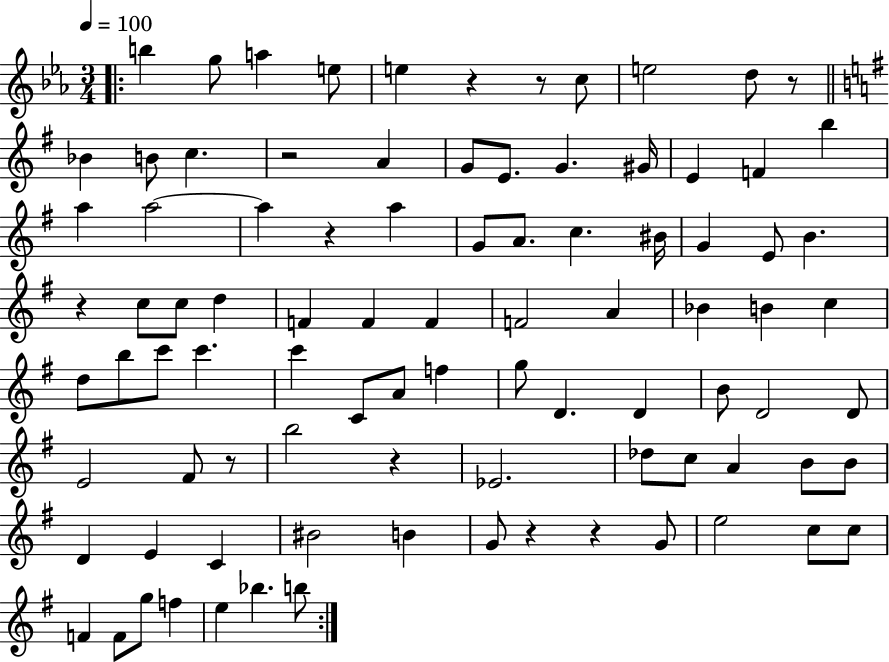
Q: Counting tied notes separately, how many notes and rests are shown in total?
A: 91